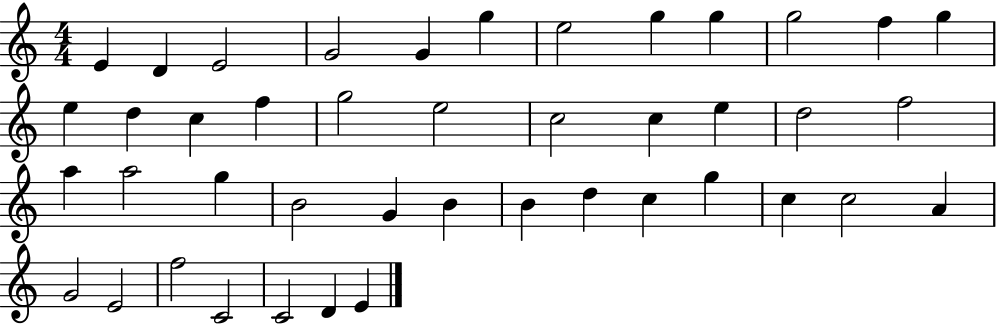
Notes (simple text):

E4/q D4/q E4/h G4/h G4/q G5/q E5/h G5/q G5/q G5/h F5/q G5/q E5/q D5/q C5/q F5/q G5/h E5/h C5/h C5/q E5/q D5/h F5/h A5/q A5/h G5/q B4/h G4/q B4/q B4/q D5/q C5/q G5/q C5/q C5/h A4/q G4/h E4/h F5/h C4/h C4/h D4/q E4/q